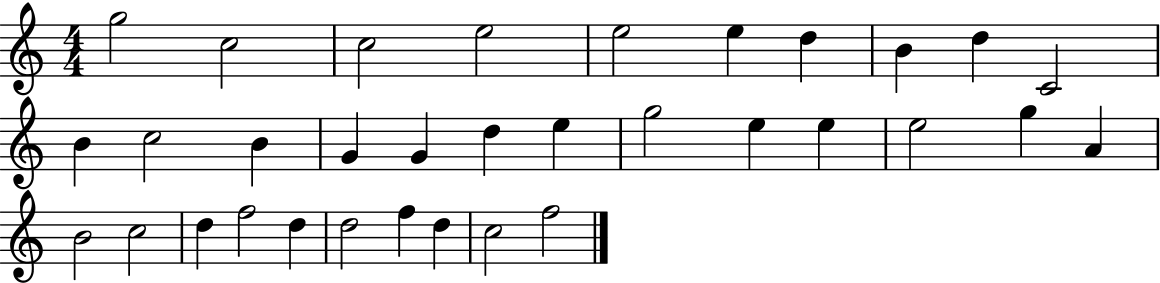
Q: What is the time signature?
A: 4/4